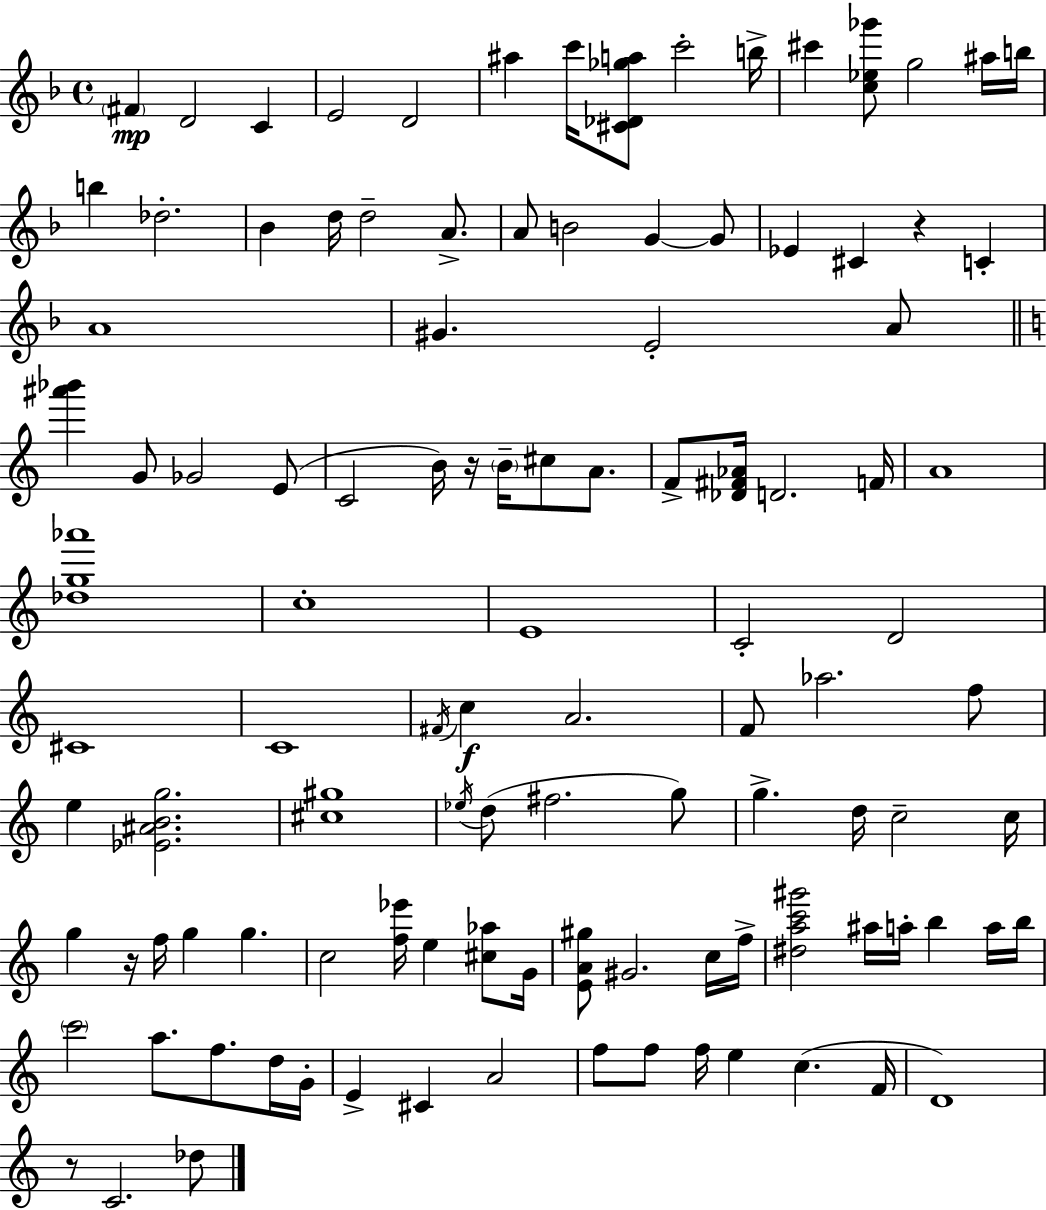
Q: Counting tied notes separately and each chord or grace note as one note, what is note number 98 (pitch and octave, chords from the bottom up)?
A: F5